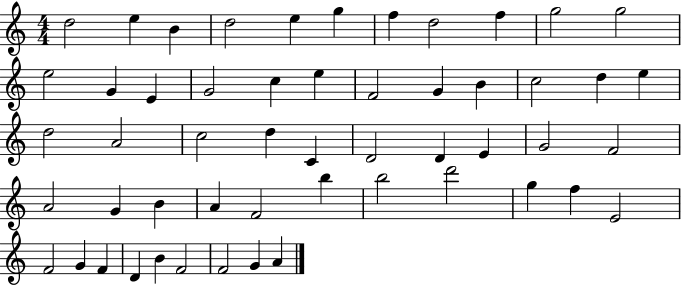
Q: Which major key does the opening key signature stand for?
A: C major